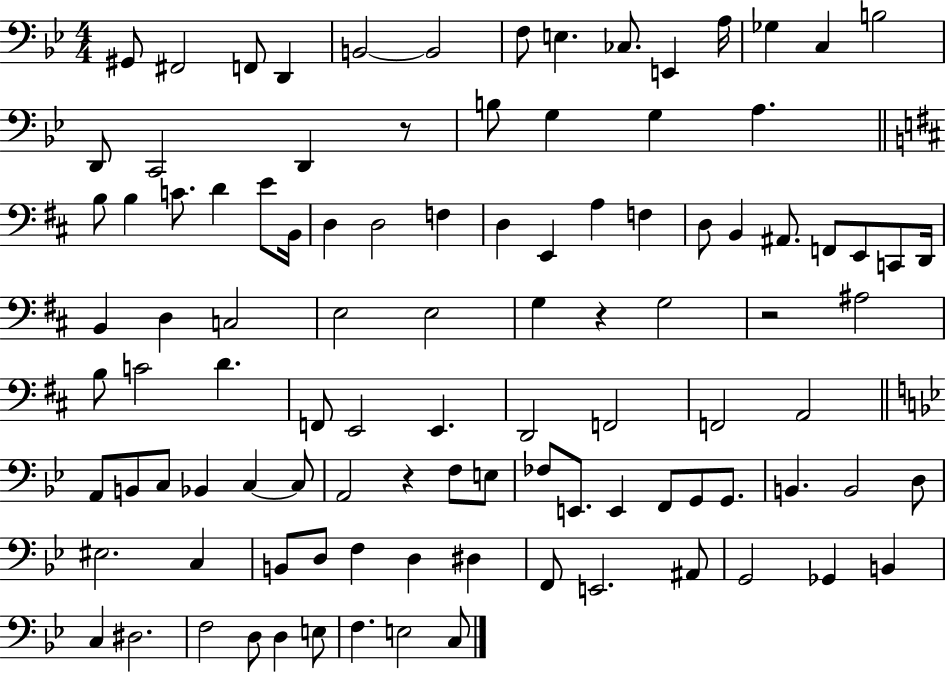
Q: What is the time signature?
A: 4/4